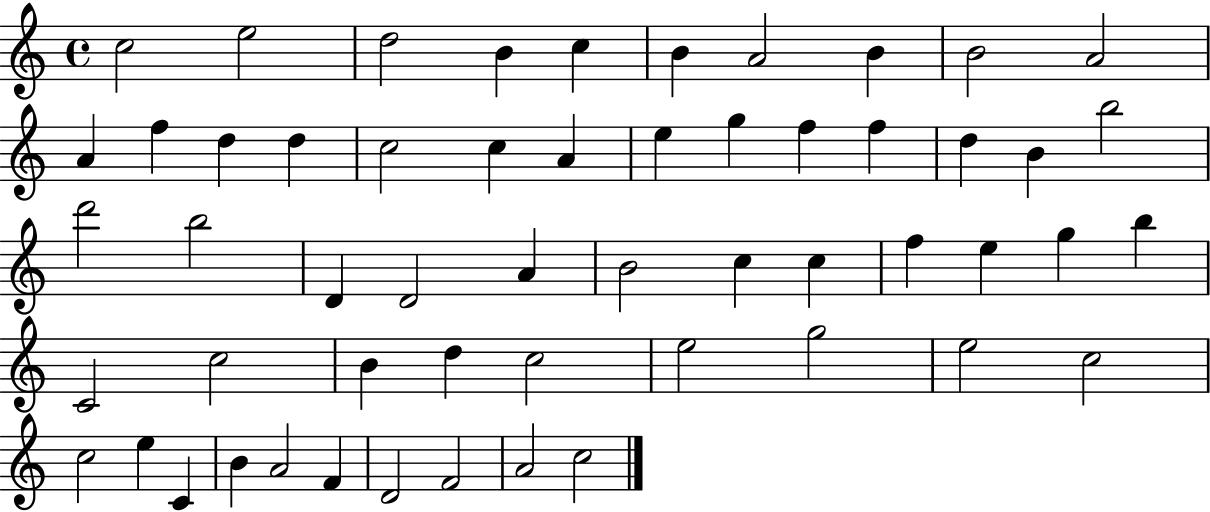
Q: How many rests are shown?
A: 0